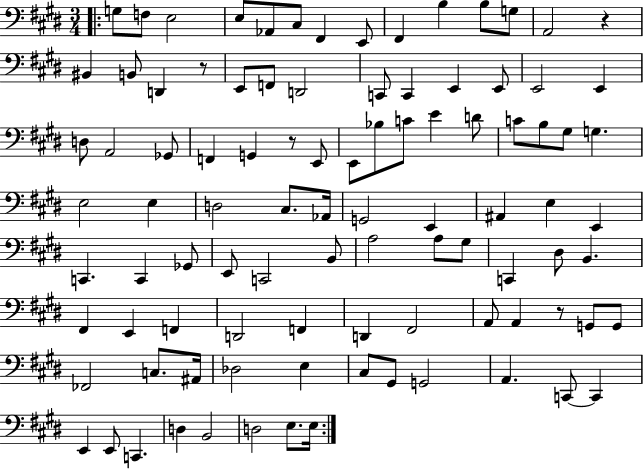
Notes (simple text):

G3/e F3/e E3/h E3/e Ab2/e C#3/e F#2/q E2/e F#2/q B3/q B3/e G3/e A2/h R/q B#2/q B2/e D2/q R/e E2/e F2/e D2/h C2/e C2/q E2/q E2/e E2/h E2/q D3/e A2/h Gb2/e F2/q G2/q R/e E2/e E2/e Bb3/e C4/e E4/q D4/e C4/e B3/e G#3/e G3/q. E3/h E3/q D3/h C#3/e. Ab2/s G2/h E2/q A#2/q E3/q E2/q C2/q. C2/q Gb2/e E2/e C2/h B2/e A3/h A3/e G#3/e C2/q D#3/e B2/q. F#2/q E2/q F2/q D2/h F2/q D2/q F#2/h A2/e A2/q R/e G2/e G2/e Fb2/h C3/e. A#2/s Db3/h E3/q C#3/e G#2/e G2/h A2/q. C2/e C2/q E2/q E2/e C2/q. D3/q B2/h D3/h E3/e. E3/s